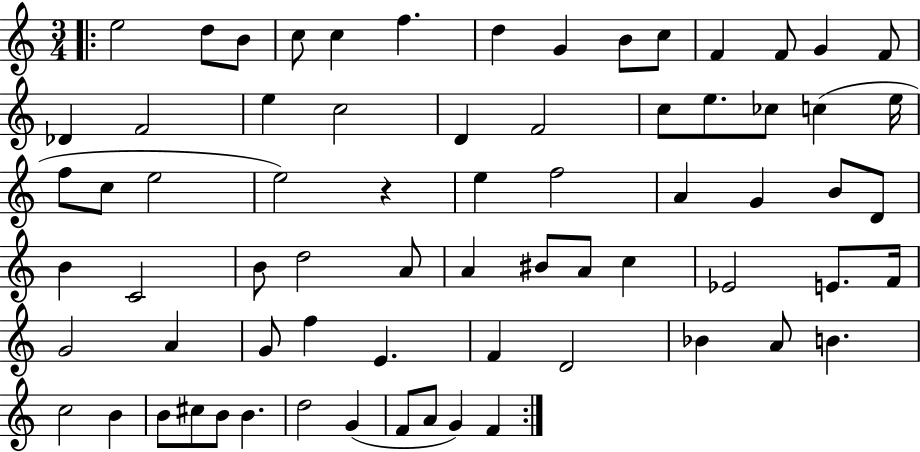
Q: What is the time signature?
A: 3/4